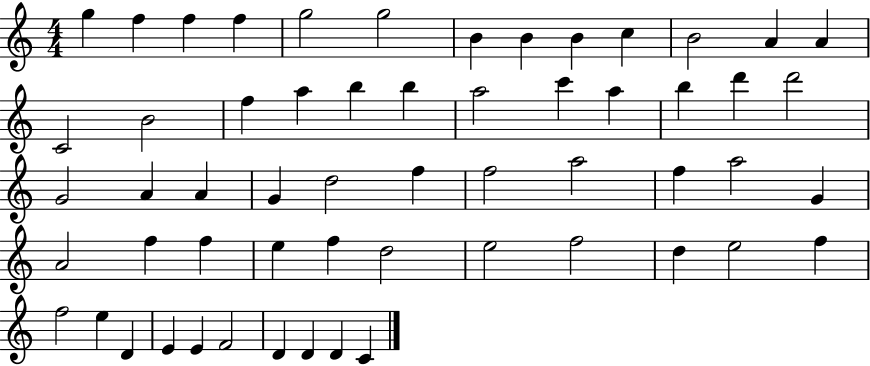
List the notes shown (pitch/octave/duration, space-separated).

G5/q F5/q F5/q F5/q G5/h G5/h B4/q B4/q B4/q C5/q B4/h A4/q A4/q C4/h B4/h F5/q A5/q B5/q B5/q A5/h C6/q A5/q B5/q D6/q D6/h G4/h A4/q A4/q G4/q D5/h F5/q F5/h A5/h F5/q A5/h G4/q A4/h F5/q F5/q E5/q F5/q D5/h E5/h F5/h D5/q E5/h F5/q F5/h E5/q D4/q E4/q E4/q F4/h D4/q D4/q D4/q C4/q